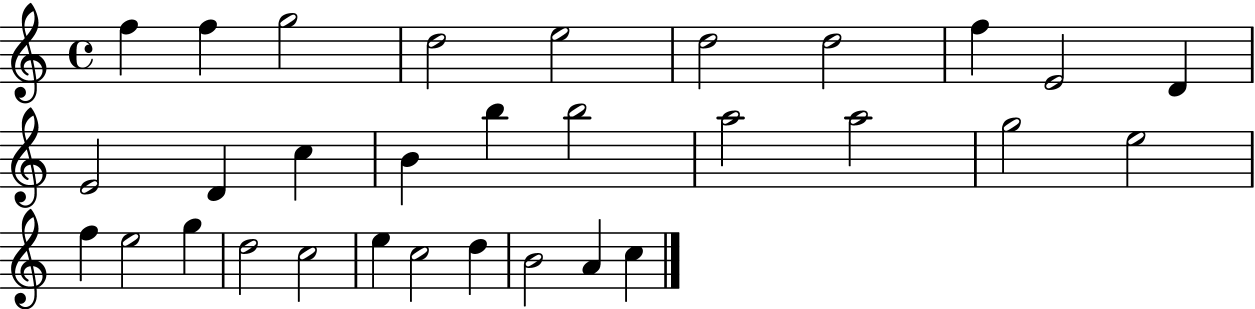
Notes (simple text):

F5/q F5/q G5/h D5/h E5/h D5/h D5/h F5/q E4/h D4/q E4/h D4/q C5/q B4/q B5/q B5/h A5/h A5/h G5/h E5/h F5/q E5/h G5/q D5/h C5/h E5/q C5/h D5/q B4/h A4/q C5/q